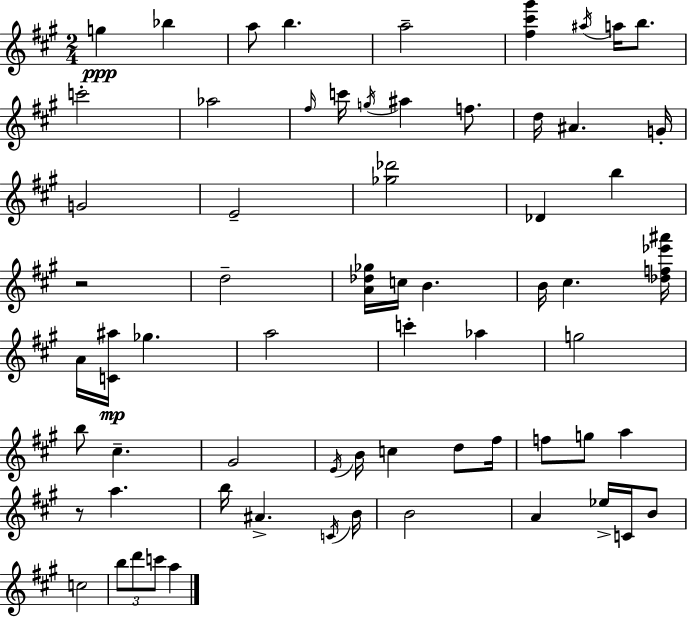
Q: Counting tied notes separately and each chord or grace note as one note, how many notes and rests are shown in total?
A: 66